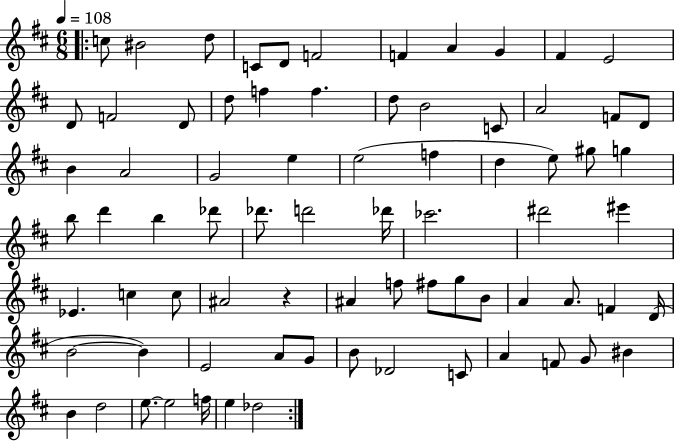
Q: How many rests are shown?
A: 1